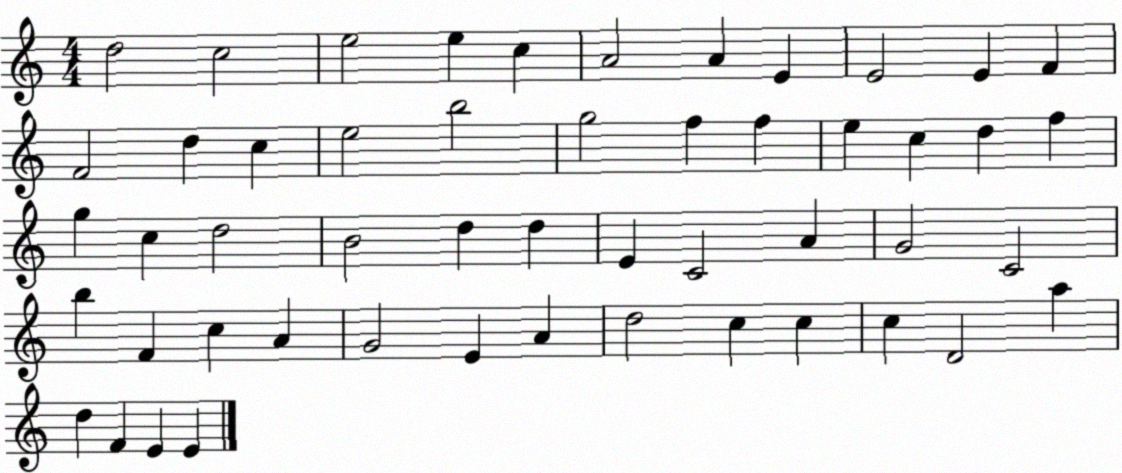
X:1
T:
M:4/4
L:1/8
K:C
d4 c4 | e4 e2 c2 | A4 A2 E2 | E4 E2 F2 |
F4 d2 c2 | e4 b4 | g4 f2 f2 | e2 c2 d2 f2 |
g2 c2 d4 | B4 d2 d2 | E2 C4 A2 | G4 C4 |
b2 F2 c2 A2 | G4 E2 A2 | d4 c2 c2 | c2 D4 a2 |
d2 F2 E2 E2 |]